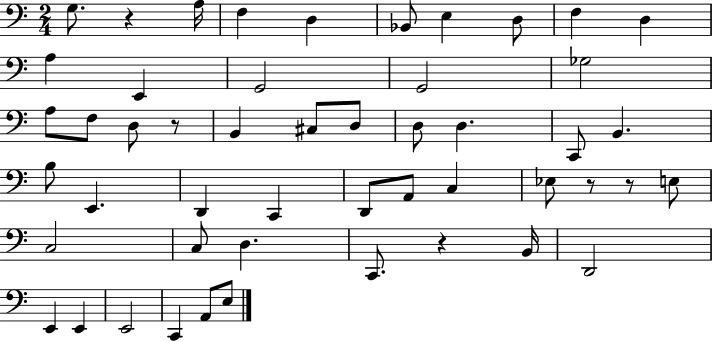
G3/e. R/q A3/s F3/q D3/q Bb2/e E3/q D3/e F3/q D3/q A3/q E2/q G2/h G2/h Gb3/h A3/e F3/e D3/e R/e B2/q C#3/e D3/e D3/e D3/q. C2/e B2/q. B3/e E2/q. D2/q C2/q D2/e A2/e C3/q Eb3/e R/e R/e E3/e C3/h C3/e D3/q. C2/e. R/q B2/s D2/h E2/q E2/q E2/h C2/q A2/e E3/e